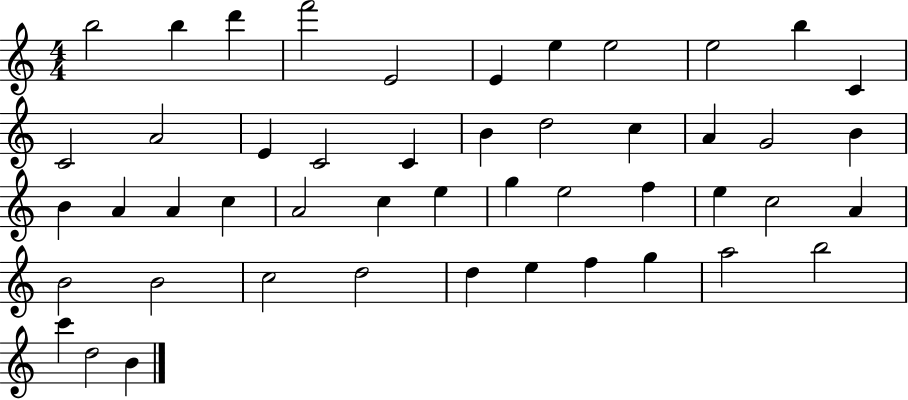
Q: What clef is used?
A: treble